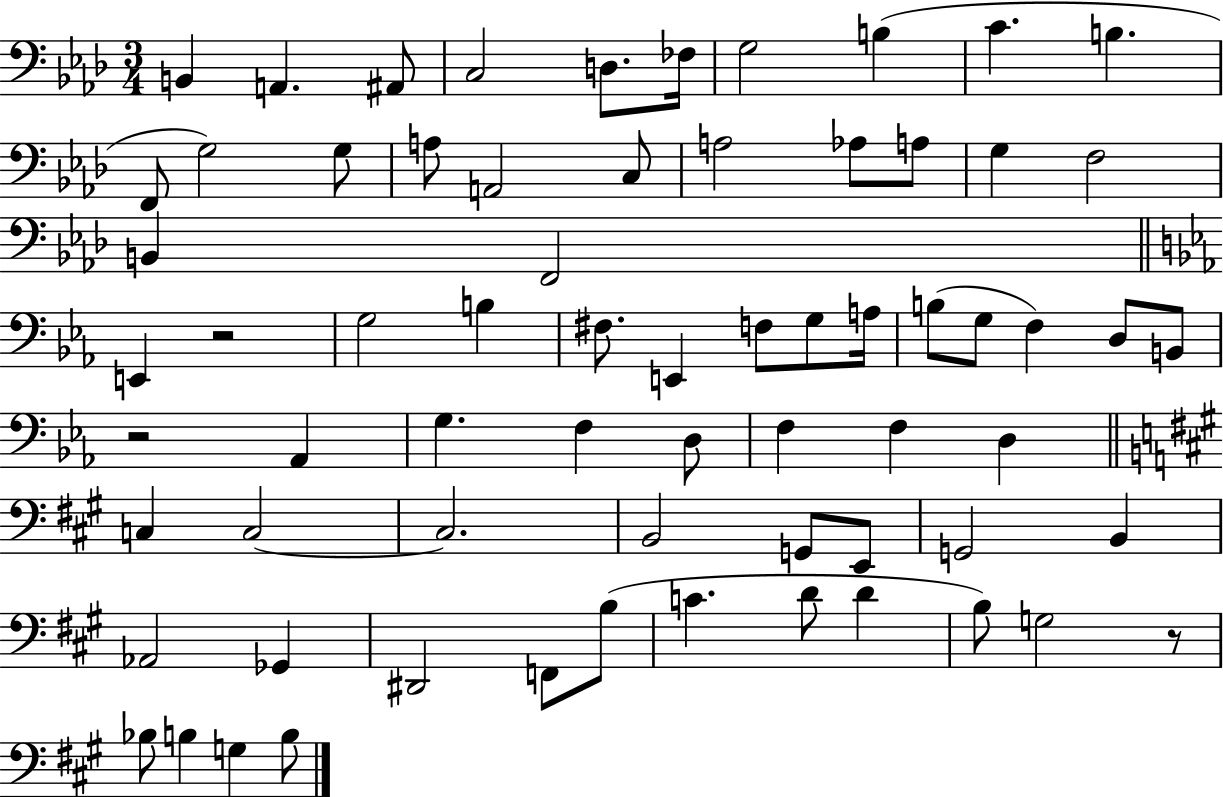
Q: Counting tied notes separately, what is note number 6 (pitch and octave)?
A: Fb3